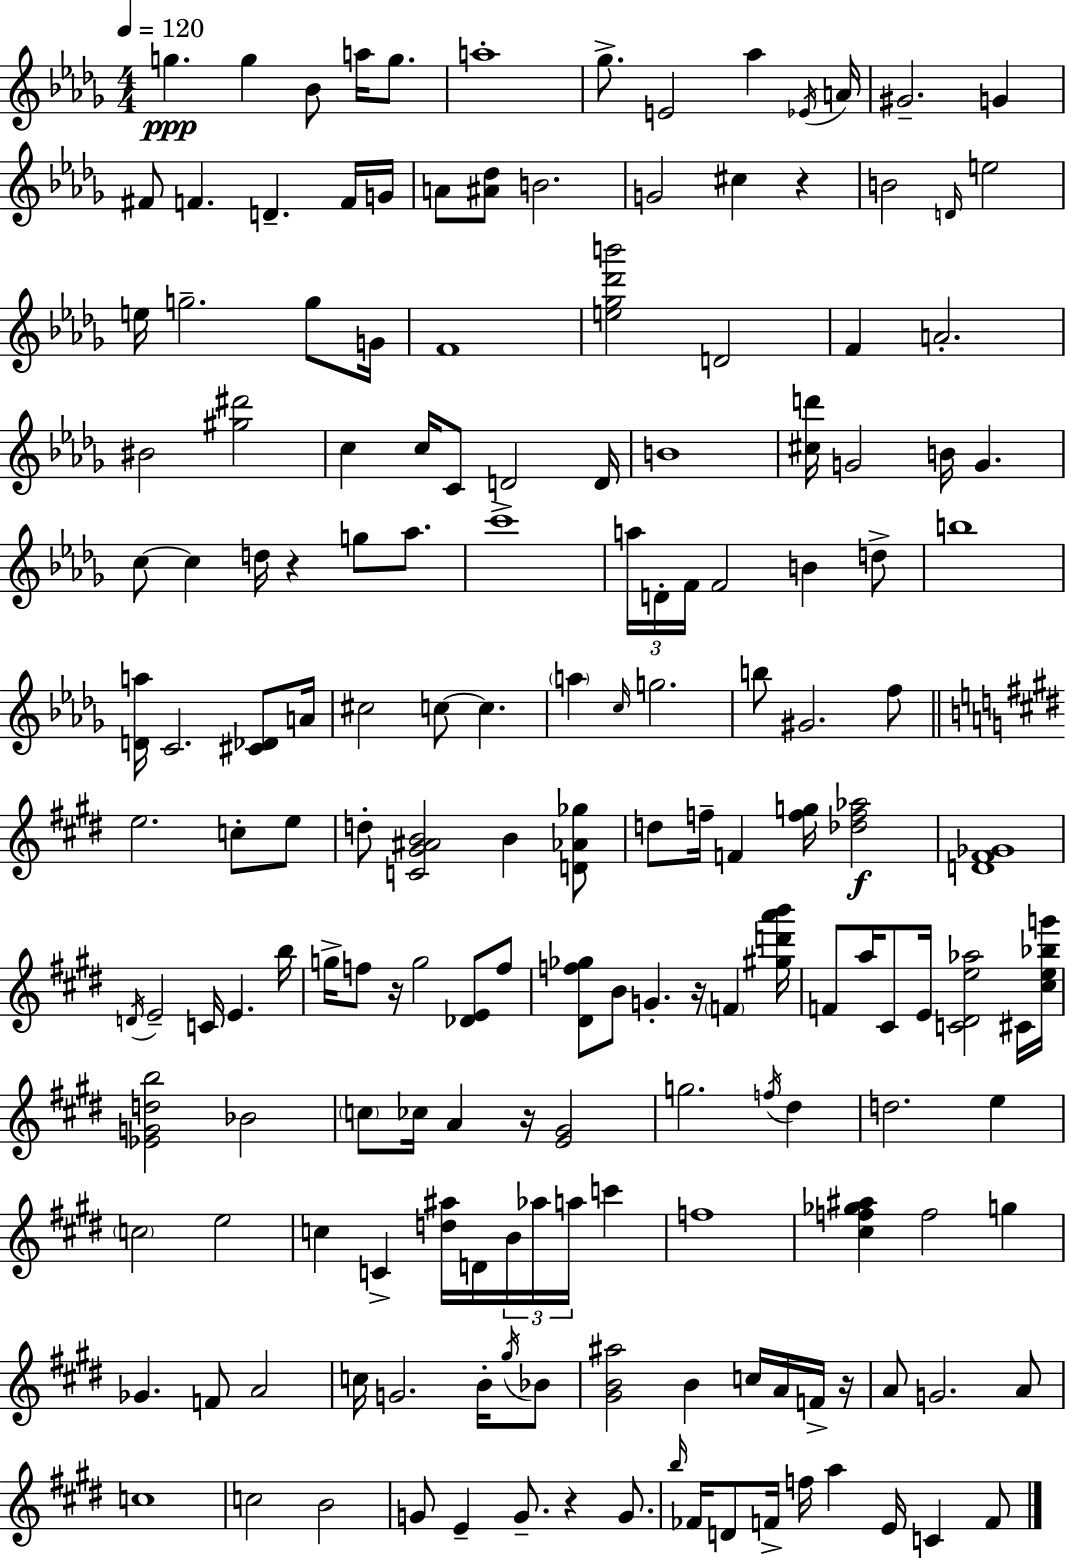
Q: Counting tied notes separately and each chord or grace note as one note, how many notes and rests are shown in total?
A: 172